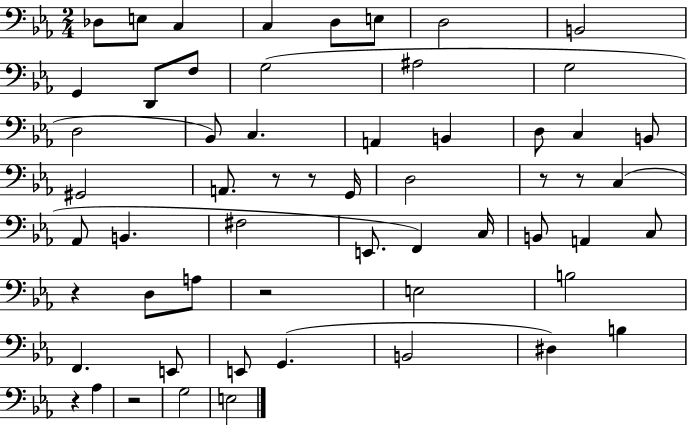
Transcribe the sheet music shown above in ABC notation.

X:1
T:
M:2/4
L:1/8
K:Eb clef=bass
_D, =E, C,2 | C,2 D, =E, | D,4 | =B,,4 |
G,,2 D,, F, | (G,4 | ^A,4 | G,4 |
D,4 | B,,) C,3 | =A,,2 =B,,2 | D, C,2 =B,, |
^G,,4 | =A,,3/2 z z G,,/2 | D,4 | z z (C,2 |
A,, =B,,3 | ^F,4 | =E,,3/2 F,,2) C,/2 | =B,, =A,,2 C, |
z2 D, =A, | z4 | =E,4 | =B,4 |
F,,3 =E,, | =E,, (G,,3 | =B,,4 | ^D,2) =B,2 |
z2 A,2 | z4 | G,4 | =E,4 |]